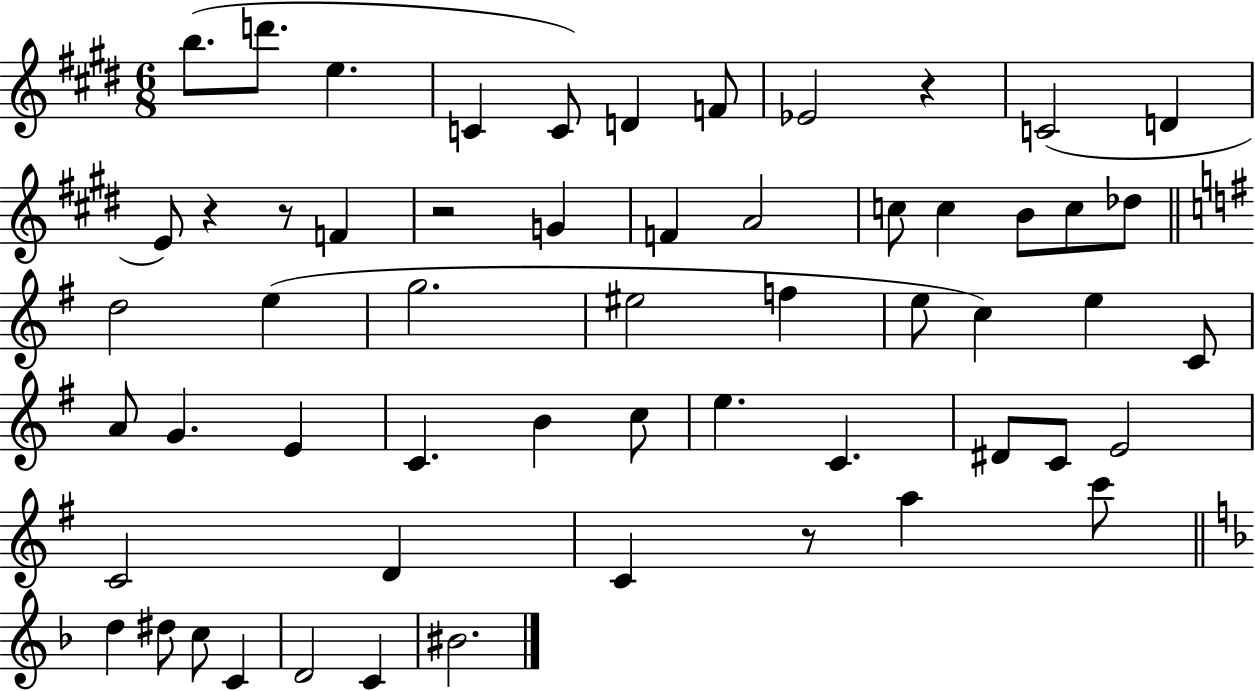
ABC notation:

X:1
T:
M:6/8
L:1/8
K:E
(b3/2 =d'3/2 e3 | =C2 =C) =D2 =F | _E4 z2 | (=C4 =D2 |
E) z2 z =F2 | z4 =G2 | =F2 A4 | =c =c2 B =c _d ||
K:Em
d4 (e2 | g6 | ^e4 =f2 | e c2) e2 C |
A G3 E2 | C3 B2 c | e3 C3 | ^D C E4 |
C4 D2 | C2 z a2 c' ||
K:Dm
d2 ^d c C2 | D4 C2 | ^B6 |]